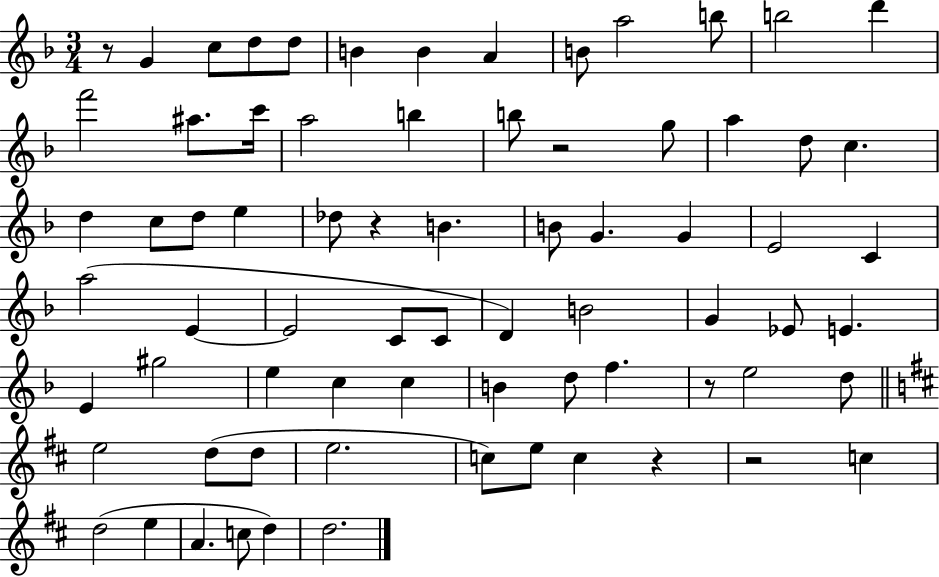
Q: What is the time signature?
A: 3/4